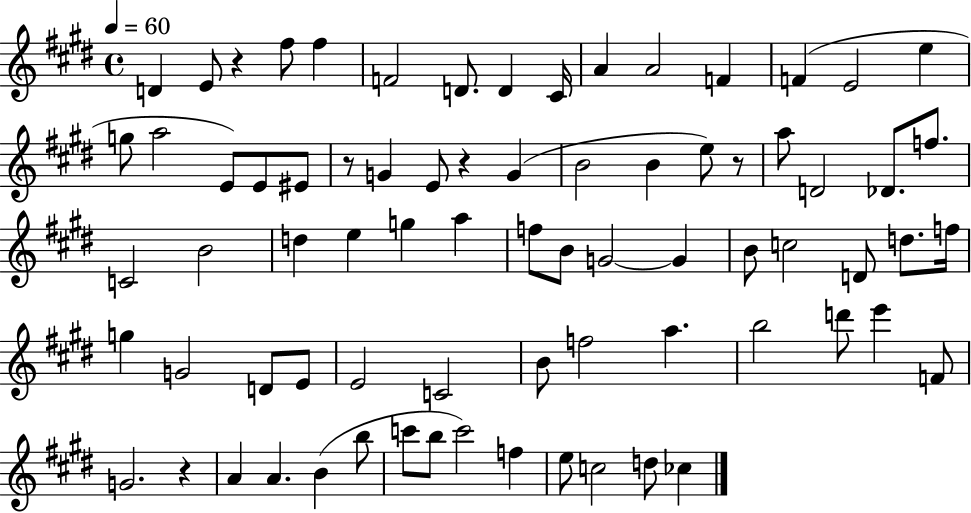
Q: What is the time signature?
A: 4/4